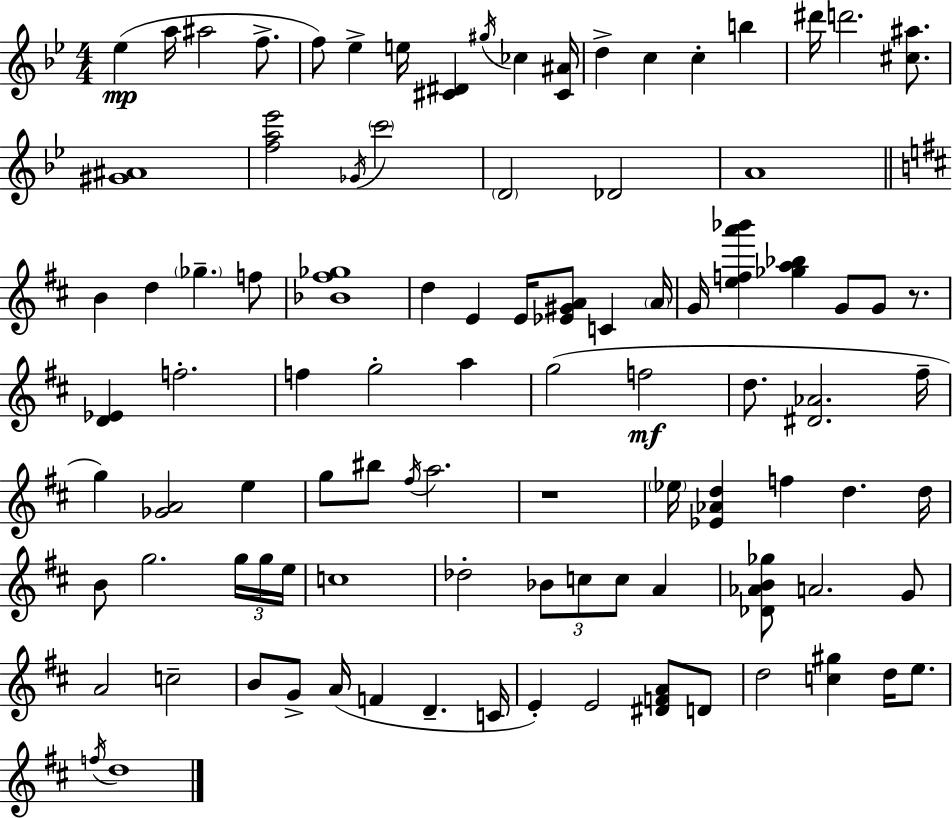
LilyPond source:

{
  \clef treble
  \numericTimeSignature
  \time 4/4
  \key bes \major
  ees''4(\mp a''16 ais''2 f''8.-> | f''8) ees''4-> e''16 <cis' dis'>4 \acciaccatura { gis''16 } ces''4 <cis' ais'>16 | d''4-> c''4 c''4-. b''4 | dis'''16 d'''2. <cis'' ais''>8. | \break <gis' ais'>1 | <f'' a'' ees'''>2 \acciaccatura { ges'16 } \parenthesize c'''2 | \parenthesize d'2 des'2 | a'1 | \break \bar "||" \break \key d \major b'4 d''4 \parenthesize ges''4.-- f''8 | <bes' fis'' ges''>1 | d''4 e'4 e'16 <ees' gis' a'>8 c'4 \parenthesize a'16 | g'16 <e'' f'' a''' bes'''>4 <ges'' a'' bes''>4 g'8 g'8 r8. | \break <d' ees'>4 f''2.-. | f''4 g''2-. a''4 | g''2( f''2\mf | d''8. <dis' aes'>2. fis''16-- | \break g''4) <ges' a'>2 e''4 | g''8 bis''8 \acciaccatura { fis''16 } a''2. | r1 | \parenthesize ees''16 <ees' aes' d''>4 f''4 d''4. d''16 | \break b'8 g''2. \tuplet 3/2 { g''16 g''16 e''16 } | c''1 | des''2-. \tuplet 3/2 { bes'8 c''8 c''8 } a'4 | <des' aes' b' ges''>8 a'2. g'8 | \break a'2 c''2-- | b'8 g'8-> a'16( f'4 d'4.-- c'16 | e'4-.) e'2 <dis' f' a'>8 d'8 | d''2 <c'' gis''>4 d''16 e''8. | \break \acciaccatura { f''16 } d''1 | \bar "|."
}